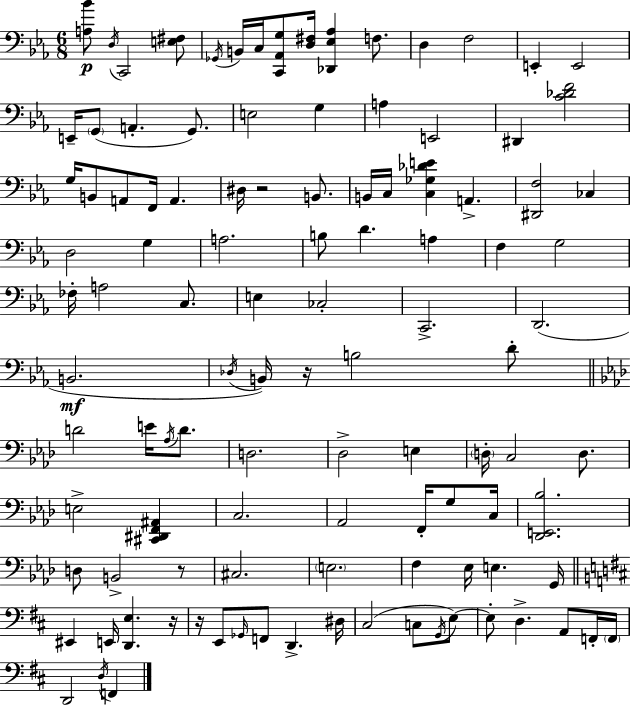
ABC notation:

X:1
T:
M:6/8
L:1/8
K:Cm clef=bass
!p![=A,B] {/D,/2} C,,4 [=E,^F,] | {/_G,,/2} =B,,/2 C,/2 [C,,A,,=G,] [D,^F,]/2 [_D,,E,A,]2 =F,3/2 | D,2 F,4 | .=E,,2 =E,,4 |
!tenuto!=E,,/2 (G,, .=A,,3 G,,3/2) | =E,4 G,2 | =A,2 =E,,4 | ^D,,2 [C_DF]4 |
G,/2 =B,, =A,, F,,/2 =A,,3 | ^D,/2 z4 =B,,3/2 | =B,,/2 C,/2 [C,_G,_D=E]2 !accent!=A,,3 | [^D,,F,]4 _C,2 |
D,4 G,2 | =A,6 | =B, D3 =A,2 | F,2 G,4 |
._F,/2 =A,4 C,3/2 | =E,2 ._C,4 | !accent!C,,6 | (D,,6 |
!mf!=B,,6 | {/_D,/2} =B,,/2) z/2 =B,4 .=D ||
K:Fm clef=bass
=D4 =E/2 {/A,/2} =D3/2 | =D,6 | !accent!D,4 =E,2 | .=D,/2 C,4 =D,3/2 |
!accent!=E,4 [^C,,^D,,F,,^A,,]2 | C,6 | A,,4 .F,,/2 G, C,/2 | [D,,=E,,B,]6 |
=D, !accent!=B,,4 z | ^C,6 | =E,6 | F,2 E,/2 =E,3 G,,/2 ||
K:Bm clef=bass
^E,,2 =E,,/2 [D,,=E,]3 z/2 | z/2 E,, {_G,,/2} =F,, !accent!D,,3 ^D,/2 | (C,4 =C, {/G,,/2} E,-) | .E, !accent!D,3 A,, .=F,,/2 =F,,/2 |
D,,4 {/D,/2} =F,,2 |]